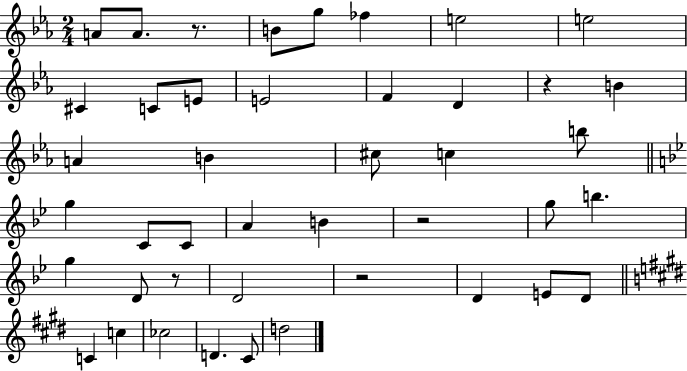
X:1
T:
M:2/4
L:1/8
K:Eb
=A =A3/2 z3/2 | =B g _f2 | =e4 | =e4 |
^C2 =C =E | =E4 | F2 D2 | z2 =B2 |
=A2 =B2 | ^c =c2 =b ||
K:Bb
g2 C C | A2 =B2 | z4 | g =b3 |
g2 D z | D4 | z4 | D2 =E D ||
K:E
=C2 =c2 | _c4 | =D3 C | =d4 |]